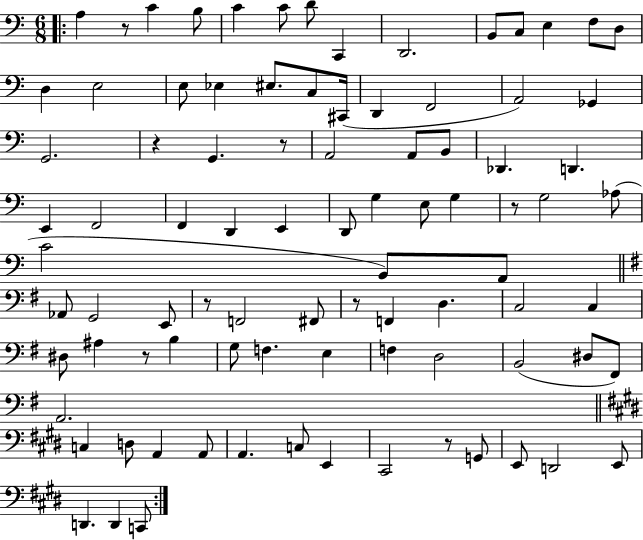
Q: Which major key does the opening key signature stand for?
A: C major